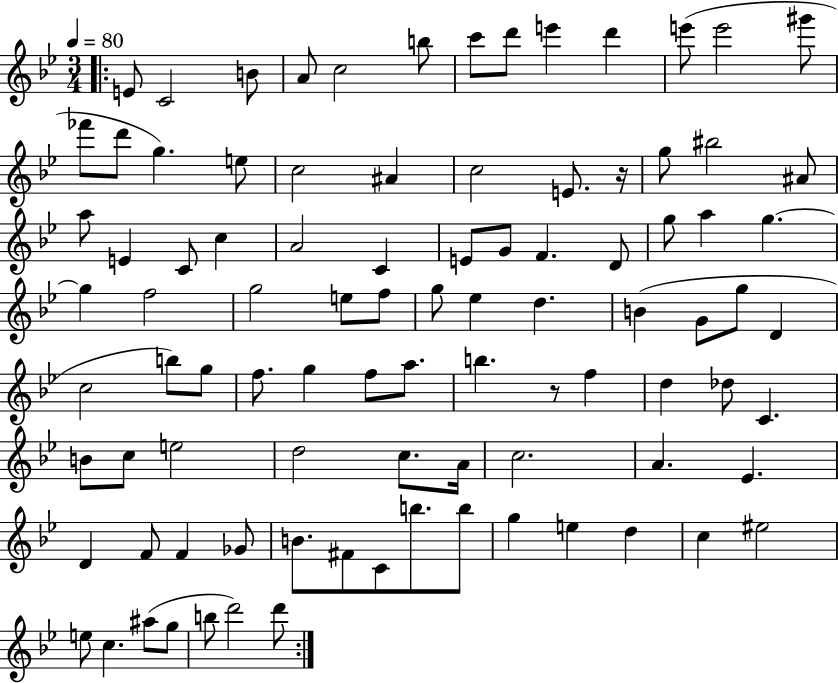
E4/e C4/h B4/e A4/e C5/h B5/e C6/e D6/e E6/q D6/q E6/e E6/h G#6/e Fb6/e D6/e G5/q. E5/e C5/h A#4/q C5/h E4/e. R/s G5/e B#5/h A#4/e A5/e E4/q C4/e C5/q A4/h C4/q E4/e G4/e F4/q. D4/e G5/e A5/q G5/q. G5/q F5/h G5/h E5/e F5/e G5/e Eb5/q D5/q. B4/q G4/e G5/e D4/q C5/h B5/e G5/e F5/e. G5/q F5/e A5/e. B5/q. R/e F5/q D5/q Db5/e C4/q. B4/e C5/e E5/h D5/h C5/e. A4/s C5/h. A4/q. Eb4/q. D4/q F4/e F4/q Gb4/e B4/e. F#4/e C4/e B5/e. B5/e G5/q E5/q D5/q C5/q E#5/h E5/e C5/q. A#5/e G5/e B5/e D6/h D6/e